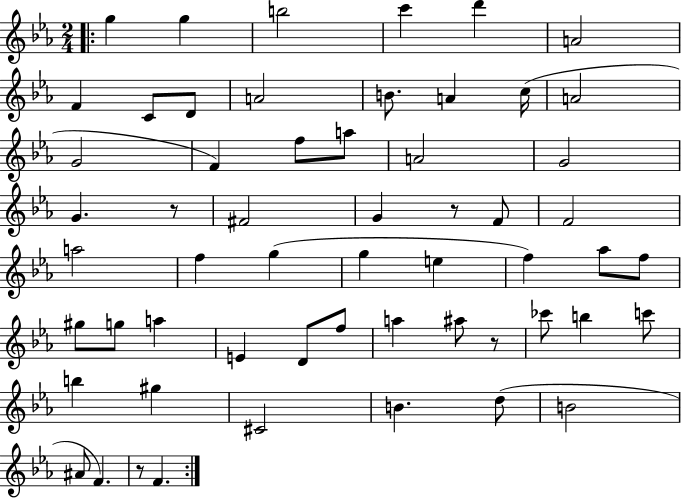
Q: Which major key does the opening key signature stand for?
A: Eb major